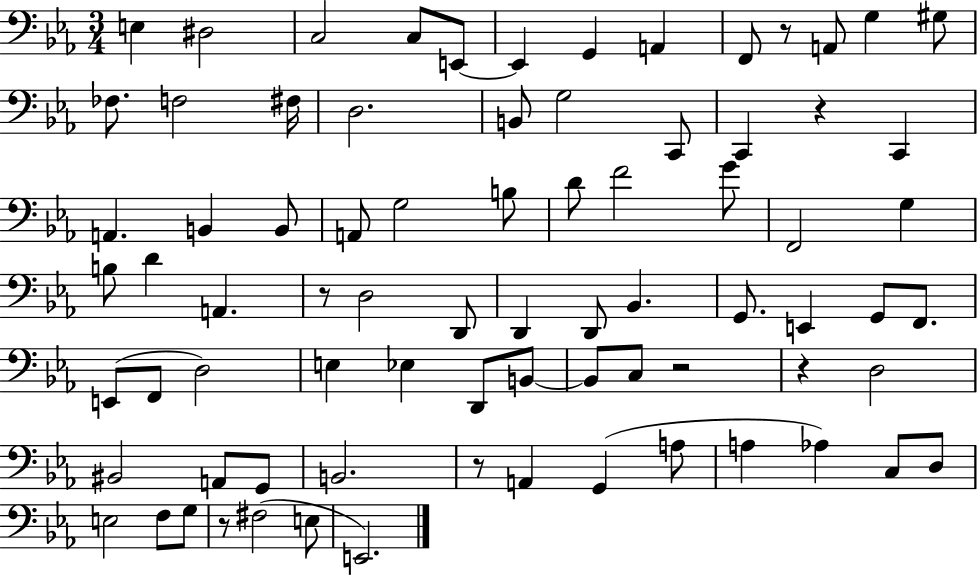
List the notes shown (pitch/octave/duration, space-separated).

E3/q D#3/h C3/h C3/e E2/e E2/q G2/q A2/q F2/e R/e A2/e G3/q G#3/e Fb3/e. F3/h F#3/s D3/h. B2/e G3/h C2/e C2/q R/q C2/q A2/q. B2/q B2/e A2/e G3/h B3/e D4/e F4/h G4/e F2/h G3/q B3/e D4/q A2/q. R/e D3/h D2/e D2/q D2/e Bb2/q. G2/e. E2/q G2/e F2/e. E2/e F2/e D3/h E3/q Eb3/q D2/e B2/e B2/e C3/e R/h R/q D3/h B#2/h A2/e G2/e B2/h. R/e A2/q G2/q A3/e A3/q Ab3/q C3/e D3/e E3/h F3/e G3/e R/e F#3/h E3/e E2/h.